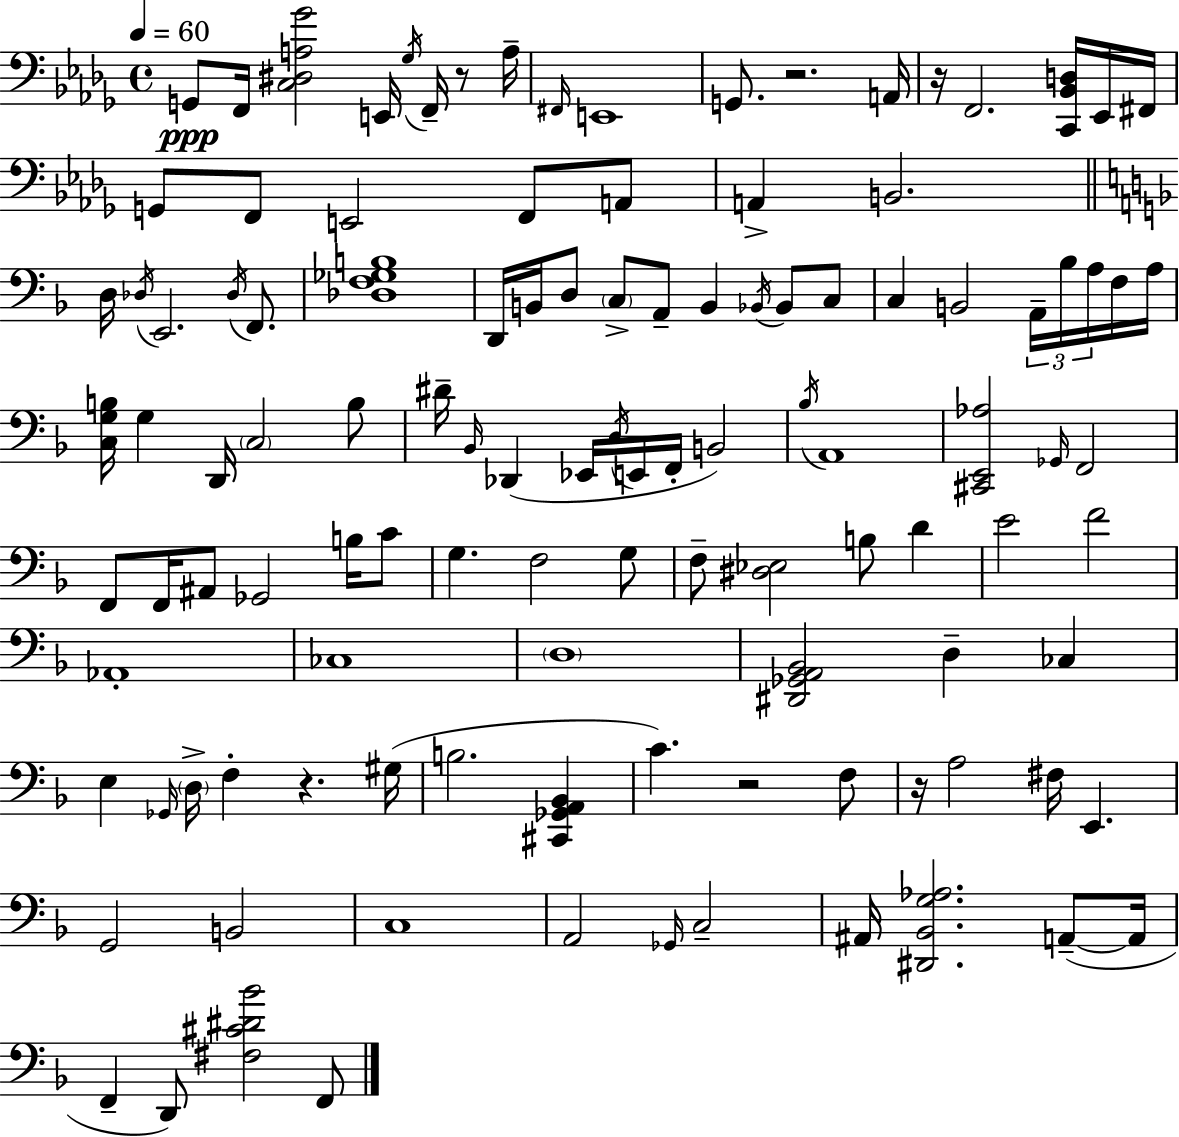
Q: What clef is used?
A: bass